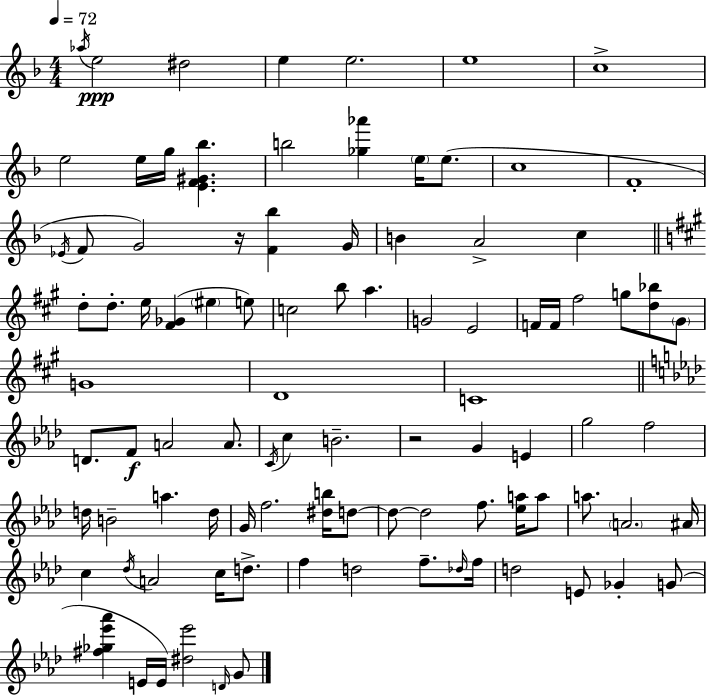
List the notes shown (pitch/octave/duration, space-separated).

{Ab5/s} E5/h D#5/h E5/q E5/h. E5/w C5/w E5/h E5/s G5/s [E4,F4,G#4,Bb5]/q. B5/h [Gb5,Ab6]/q E5/s E5/e. C5/w F4/w {Eb4/s} F4/e G4/h R/s [F4,Bb5]/q G4/s B4/q A4/h C5/q D5/e D5/e. E5/s [F#4,Gb4]/q E#5/q E5/e C5/h B5/e A5/q. G4/h E4/h F4/s F4/s F#5/h G5/e [D5,Bb5]/e G#4/e G4/w D4/w C4/w D4/e. F4/e A4/h A4/e. {C4/s} C5/q B4/h. R/h G4/q E4/q G5/h F5/h D5/s B4/h A5/q. D5/s G4/s F5/h. [D#5,B5]/s D5/e D5/e D5/h F5/e. [Eb5,A5]/s A5/e A5/e. A4/h. A#4/s C5/q {Db5/s} A4/h C5/s D5/e. F5/q D5/h F5/e. {Db5/s} F5/s D5/h E4/e Gb4/q G4/e [F#5,Gb5,Eb6,Ab6]/q E4/s E4/s [D#5,Eb6]/h {D4/s} G4/e